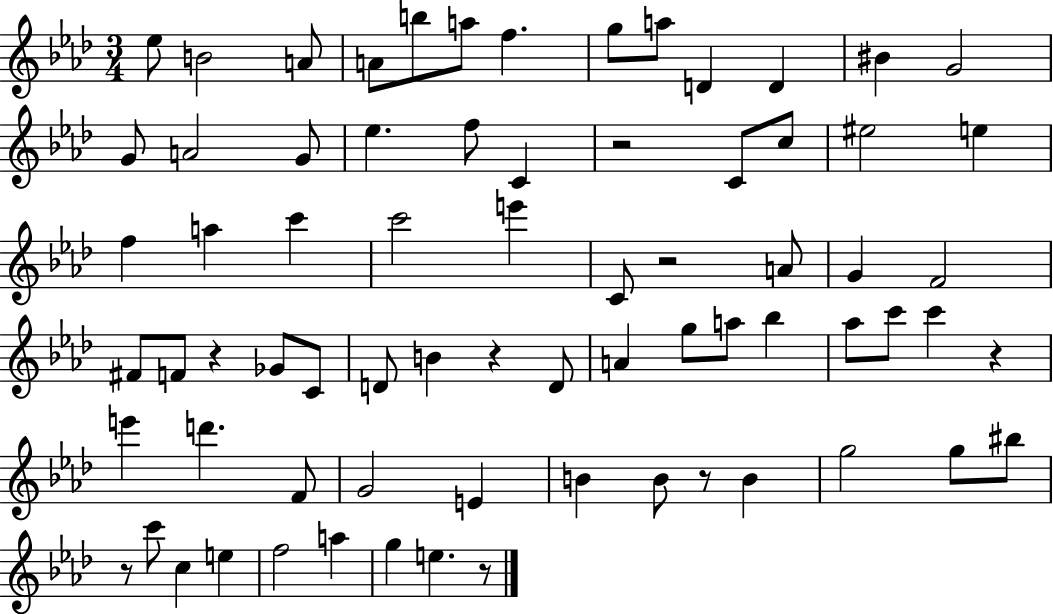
Eb5/e B4/h A4/e A4/e B5/e A5/e F5/q. G5/e A5/e D4/q D4/q B#4/q G4/h G4/e A4/h G4/e Eb5/q. F5/e C4/q R/h C4/e C5/e E#5/h E5/q F5/q A5/q C6/q C6/h E6/q C4/e R/h A4/e G4/q F4/h F#4/e F4/e R/q Gb4/e C4/e D4/e B4/q R/q D4/e A4/q G5/e A5/e Bb5/q Ab5/e C6/e C6/q R/q E6/q D6/q. F4/e G4/h E4/q B4/q B4/e R/e B4/q G5/h G5/e B#5/e R/e C6/e C5/q E5/q F5/h A5/q G5/q E5/q. R/e